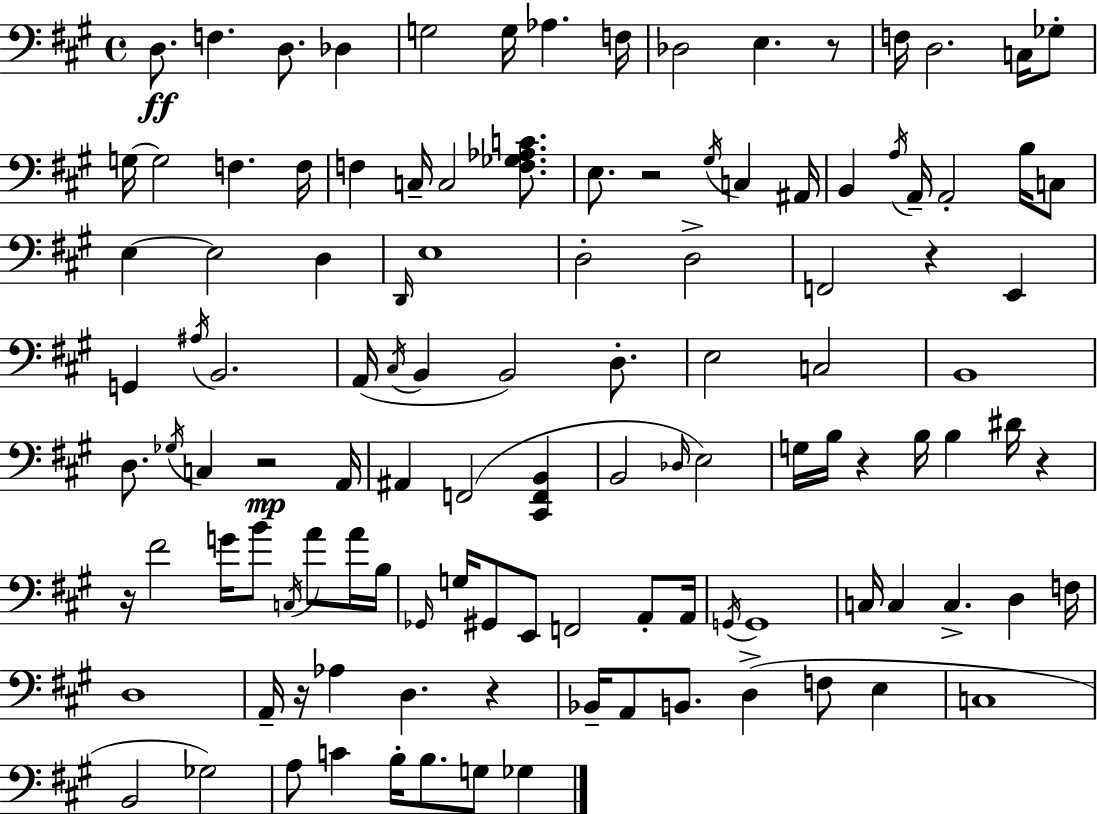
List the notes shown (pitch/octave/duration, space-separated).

D3/e. F3/q. D3/e. Db3/q G3/h G3/s Ab3/q. F3/s Db3/h E3/q. R/e F3/s D3/h. C3/s Gb3/e G3/s G3/h F3/q. F3/s F3/q C3/s C3/h [F3,Gb3,Ab3,C4]/e. E3/e. R/h {G#3/s} C3/q A#2/s B2/q {A3/s} A2/s A2/h B3/s C3/e E3/q E3/h D3/q {D2/s} E3/w D3/h D3/h F2/h R/q E2/q G2/q {A#3/s} B2/h. A2/s {C#3/s} B2/q B2/h D3/e. E3/h C3/h B2/w D3/e. {Gb3/s} C3/q R/h A2/s A#2/q F2/h [C#2,F2,B2]/q B2/h {Db3/s} E3/h G3/s B3/s R/q B3/s B3/q D#4/s R/q R/s F#4/h G4/s B4/e {C3/s} A4/e A4/s B3/s {Gb2/s} G3/s G#2/e E2/e F2/h A2/e A2/s {G2/s} G2/w C3/s C3/q C3/q. D3/q F3/s D3/w A2/s R/s Ab3/q D3/q. R/q Bb2/s A2/e B2/e. D3/q F3/e E3/q C3/w B2/h Gb3/h A3/e C4/q B3/s B3/e. G3/e Gb3/q